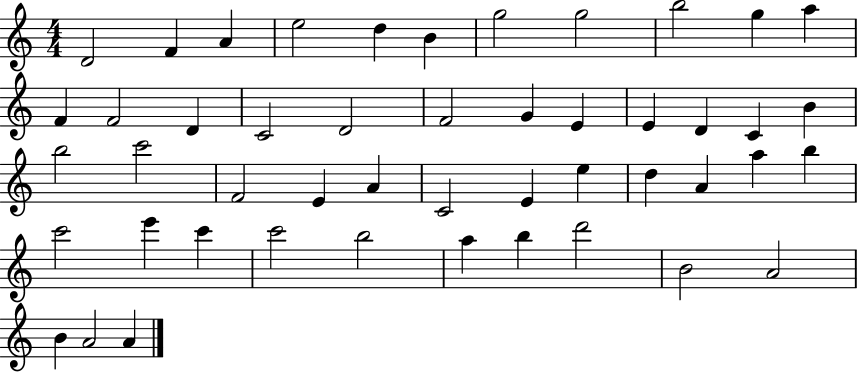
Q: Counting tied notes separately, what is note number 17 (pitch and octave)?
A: F4